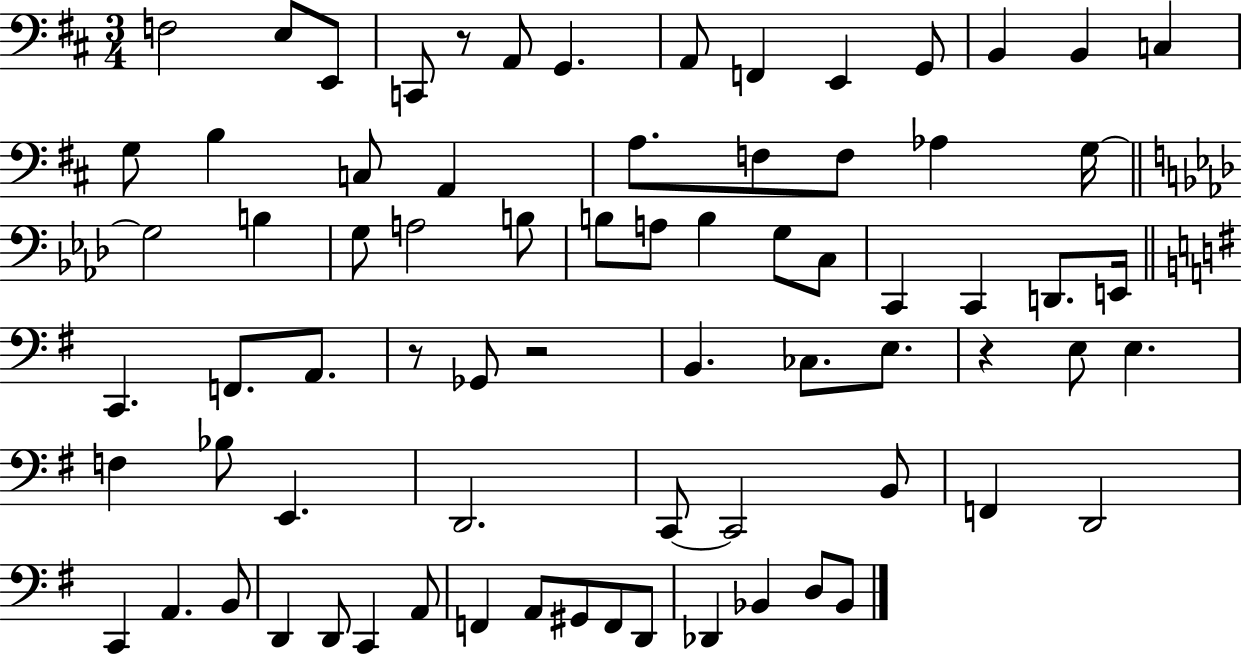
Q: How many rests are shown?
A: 4